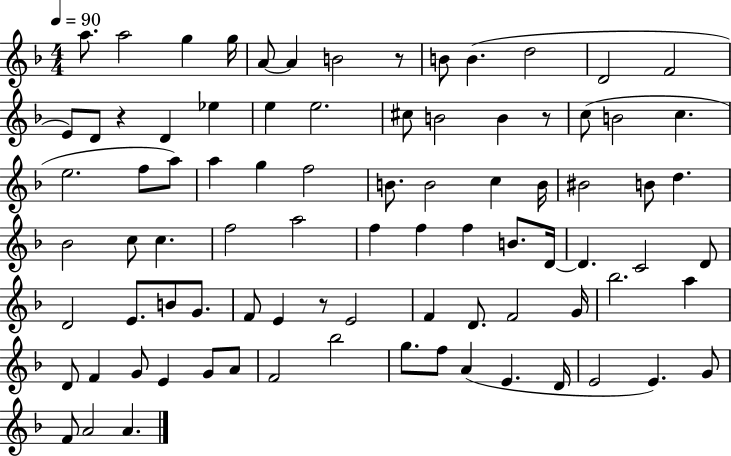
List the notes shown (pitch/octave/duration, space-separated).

A5/e. A5/h G5/q G5/s A4/e A4/q B4/h R/e B4/e B4/q. D5/h D4/h F4/h E4/e D4/e R/q D4/q Eb5/q E5/q E5/h. C#5/e B4/h B4/q R/e C5/e B4/h C5/q. E5/h. F5/e A5/e A5/q G5/q F5/h B4/e. B4/h C5/q B4/s B#4/h B4/e D5/q. Bb4/h C5/e C5/q. F5/h A5/h F5/q F5/q F5/q B4/e. D4/s D4/q. C4/h D4/e D4/h E4/e. B4/e G4/e. F4/e E4/q R/e E4/h F4/q D4/e. F4/h G4/s Bb5/h. A5/q D4/e F4/q G4/e E4/q G4/e A4/e F4/h Bb5/h G5/e. F5/e A4/q E4/q. D4/s E4/h E4/q. G4/e F4/e A4/h A4/q.